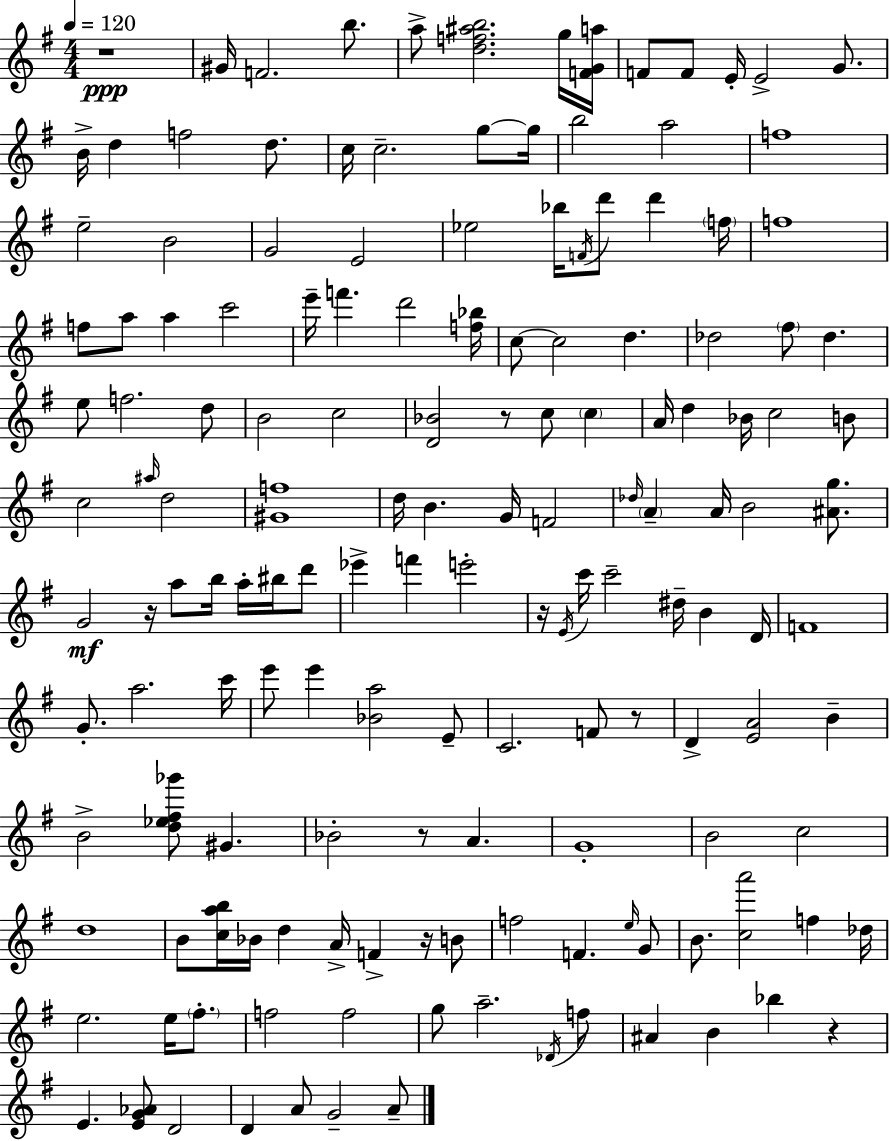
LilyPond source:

{
  \clef treble
  \numericTimeSignature
  \time 4/4
  \key e \minor
  \tempo 4 = 120
  r1\ppp | gis'16 f'2. b''8. | a''8-> <d'' f'' ais'' b''>2. g''16 <f' g' a''>16 | f'8 f'8 e'16-. e'2-> g'8. | \break b'16-> d''4 f''2 d''8. | c''16 c''2.-- g''8~ g''16 | b''2 a''2 | f''1 | \break e''2-- b'2 | g'2 e'2 | ees''2 bes''16 \acciaccatura { f'16 } d'''8 d'''4 \parenthesize f''16 | f''1 | \break f''8 a''8 a''4 c'''2 | e'''16-- f'''4. d'''2 <f'' bes''>16 | c''8~ c''2 d''4. | des''2 \parenthesize fis''8 des''4. | \break e''8 f''2. d''8 | b'2 c''2 | <d' bes'>2 r8 c''8 \parenthesize c''4 | a'16 d''4 bes'16 c''2 b'8 | \break c''2 \grace { ais''16 } d''2 | <gis' f''>1 | d''16 b'4. g'16 f'2 | \grace { des''16 } \parenthesize a'4-- a'16 b'2 <ais' g''>8. | \break g'2\mf r16 a''8 b''16 a''16-. bis''16 d'''8 | ees'''4-> f'''4 e'''2-. | r16 \acciaccatura { e'16 } c'''16 c'''2-- dis''16-- b'4 d'16 | f'1 | \break g'8.-. a''2. c'''16 | e'''8 e'''4 <bes' a''>2 e'8-- | c'2. f'8 r8 | d'4-> <e' a'>2 b'4-- | \break b'2-> <d'' ees'' fis'' ges'''>8 gis'4. | bes'2-. r8 a'4. | g'1-. | b'2 c''2 | \break d''1 | b'8 <c'' a'' b''>16 bes'16 d''4 a'16-> f'4-> r16 b'8 | f''2 f'4. \grace { e''16 } g'8 | b'8. <c'' a'''>2 f''4 des''16 | \break e''2. e''16 \parenthesize fis''8.-. | f''2 f''2 | g''8 a''2.-- \acciaccatura { des'16 } f''8 | ais'4 b'4 bes''4 r4 | \break e'4. <e' g' aes'>8 d'2 | d'4 a'8 g'2-- a'8-- | \bar "|."
}